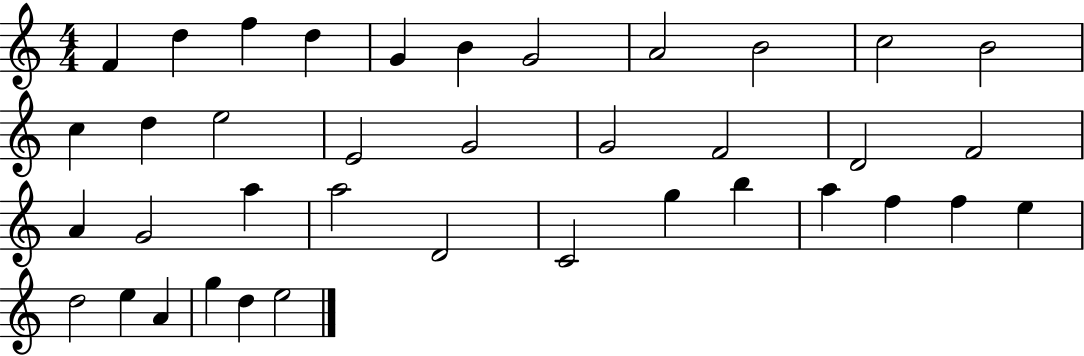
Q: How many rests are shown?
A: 0